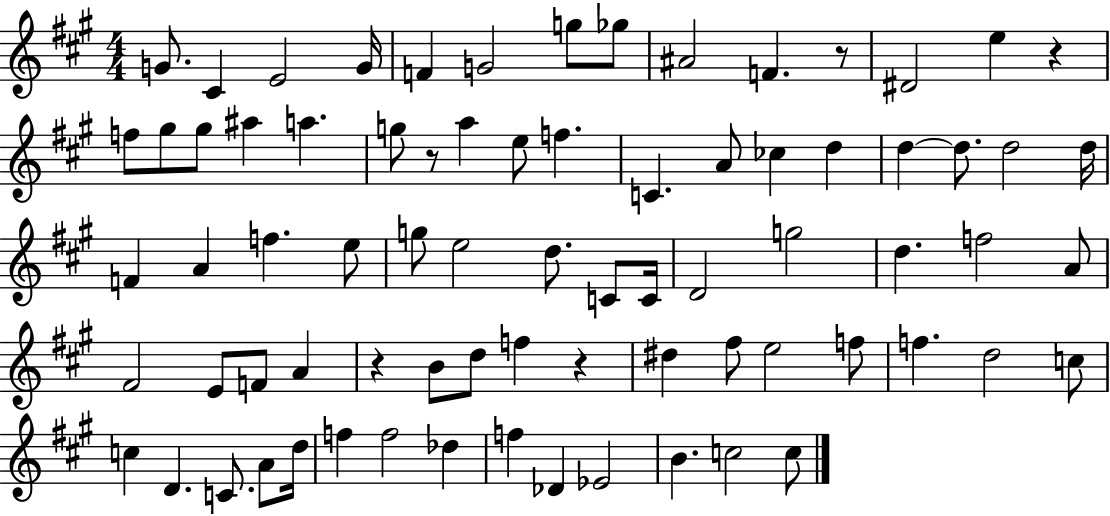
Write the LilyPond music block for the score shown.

{
  \clef treble
  \numericTimeSignature
  \time 4/4
  \key a \major
  g'8. cis'4 e'2 g'16 | f'4 g'2 g''8 ges''8 | ais'2 f'4. r8 | dis'2 e''4 r4 | \break f''8 gis''8 gis''8 ais''4 a''4. | g''8 r8 a''4 e''8 f''4. | c'4. a'8 ces''4 d''4 | d''4~ d''8. d''2 d''16 | \break f'4 a'4 f''4. e''8 | g''8 e''2 d''8. c'8 c'16 | d'2 g''2 | d''4. f''2 a'8 | \break fis'2 e'8 f'8 a'4 | r4 b'8 d''8 f''4 r4 | dis''4 fis''8 e''2 f''8 | f''4. d''2 c''8 | \break c''4 d'4. c'8. a'8 d''16 | f''4 f''2 des''4 | f''4 des'4 ees'2 | b'4. c''2 c''8 | \break \bar "|."
}